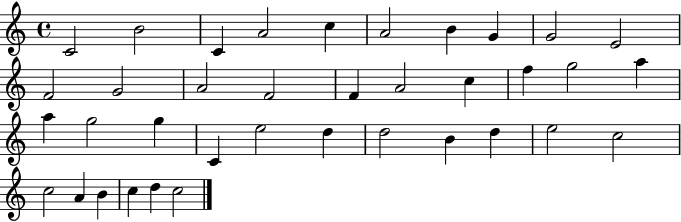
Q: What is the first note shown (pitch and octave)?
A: C4